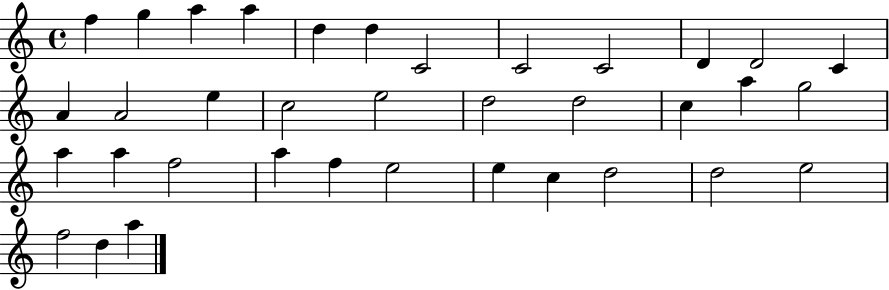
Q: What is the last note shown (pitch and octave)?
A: A5